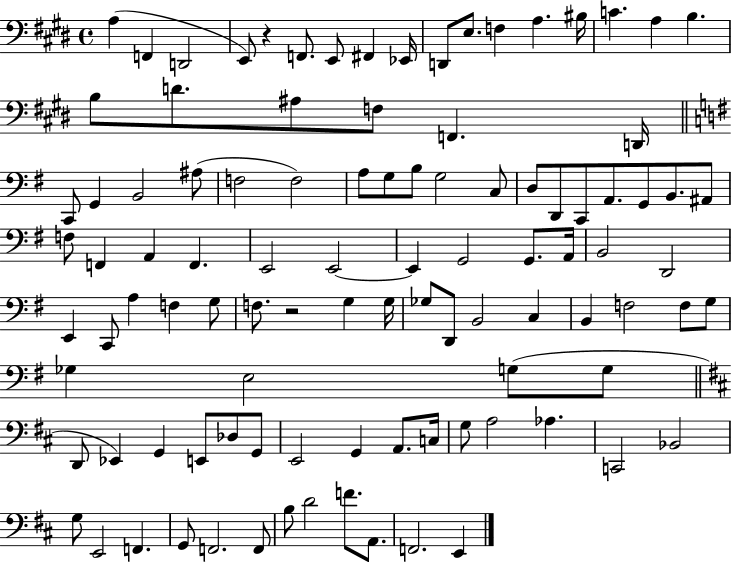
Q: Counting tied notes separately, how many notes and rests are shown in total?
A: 101